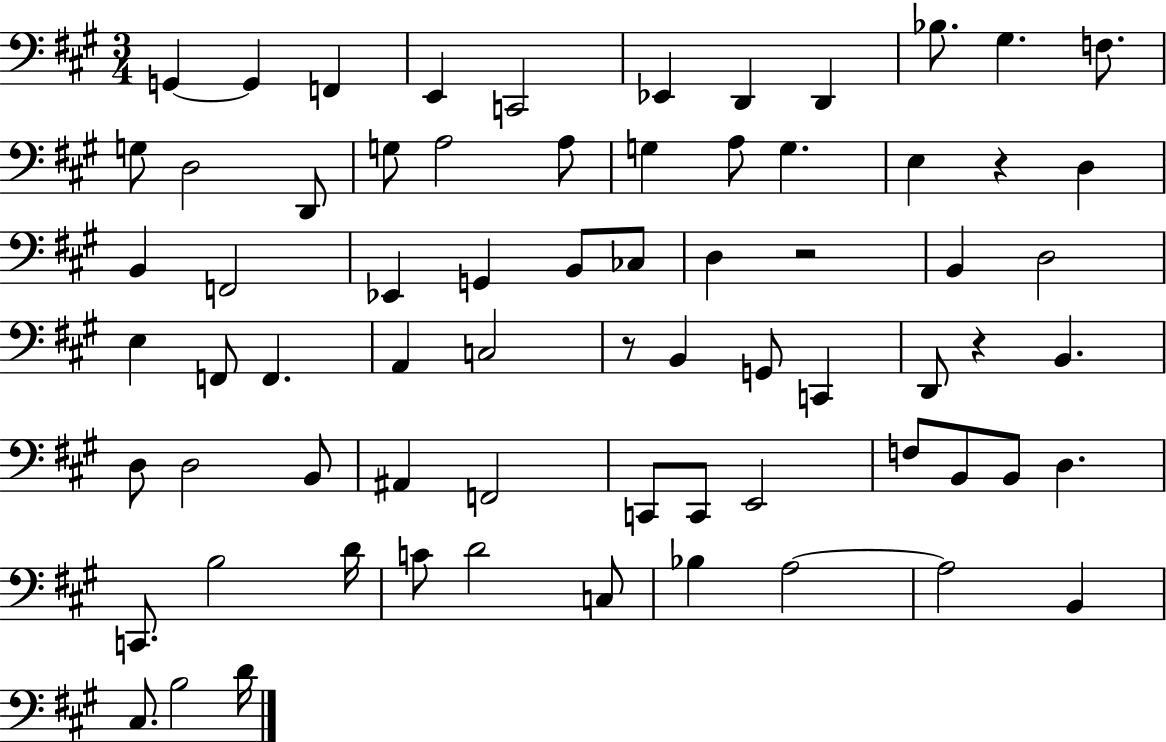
G2/q G2/q F2/q E2/q C2/h Eb2/q D2/q D2/q Bb3/e. G#3/q. F3/e. G3/e D3/h D2/e G3/e A3/h A3/e G3/q A3/e G3/q. E3/q R/q D3/q B2/q F2/h Eb2/q G2/q B2/e Cb3/e D3/q R/h B2/q D3/h E3/q F2/e F2/q. A2/q C3/h R/e B2/q G2/e C2/q D2/e R/q B2/q. D3/e D3/h B2/e A#2/q F2/h C2/e C2/e E2/h F3/e B2/e B2/e D3/q. C2/e. B3/h D4/s C4/e D4/h C3/e Bb3/q A3/h A3/h B2/q C#3/e. B3/h D4/s